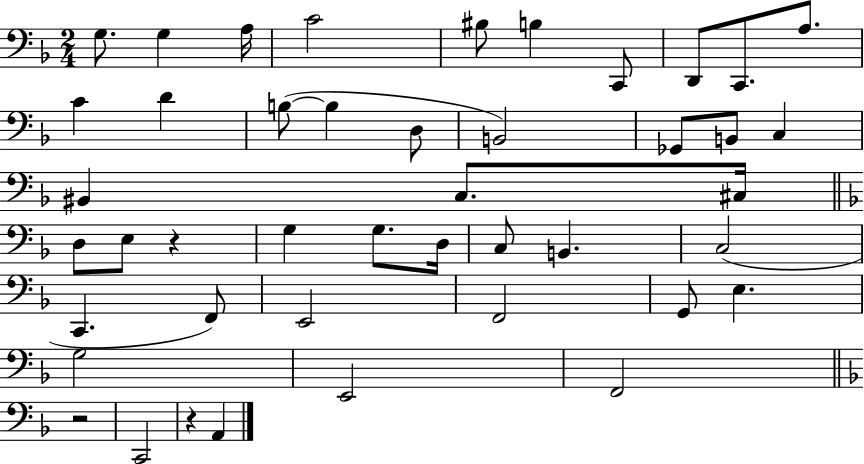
{
  \clef bass
  \numericTimeSignature
  \time 2/4
  \key f \major
  g8. g4 a16 | c'2 | bis8 b4 c,8 | d,8 c,8. a8. | \break c'4 d'4 | b8~( b4 d8 | b,2) | ges,8 b,8 c4 | \break bis,4 c8. cis16 | \bar "||" \break \key f \major d8 e8 r4 | g4 g8. d16 | c8 b,4. | c2( | \break c,4. f,8) | e,2 | f,2 | g,8 e4. | \break g2 | e,2 | f,2 | \bar "||" \break \key f \major r2 | c,2 | r4 a,4 | \bar "|."
}